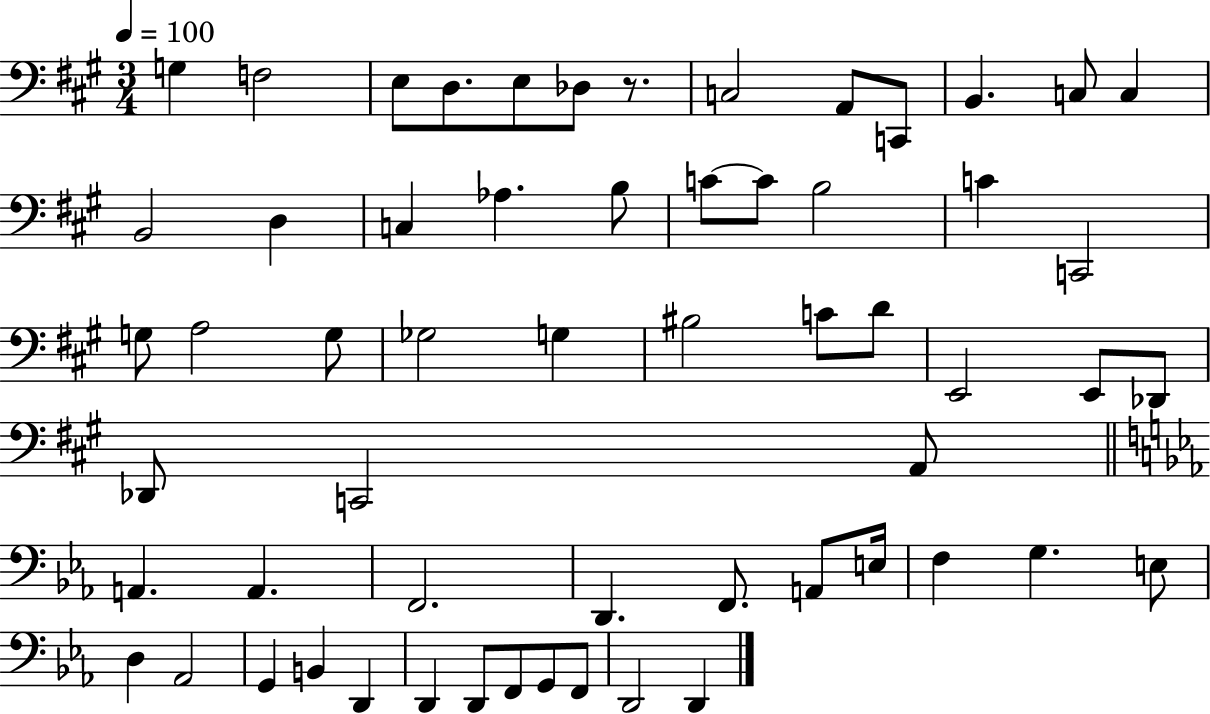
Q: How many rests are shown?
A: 1